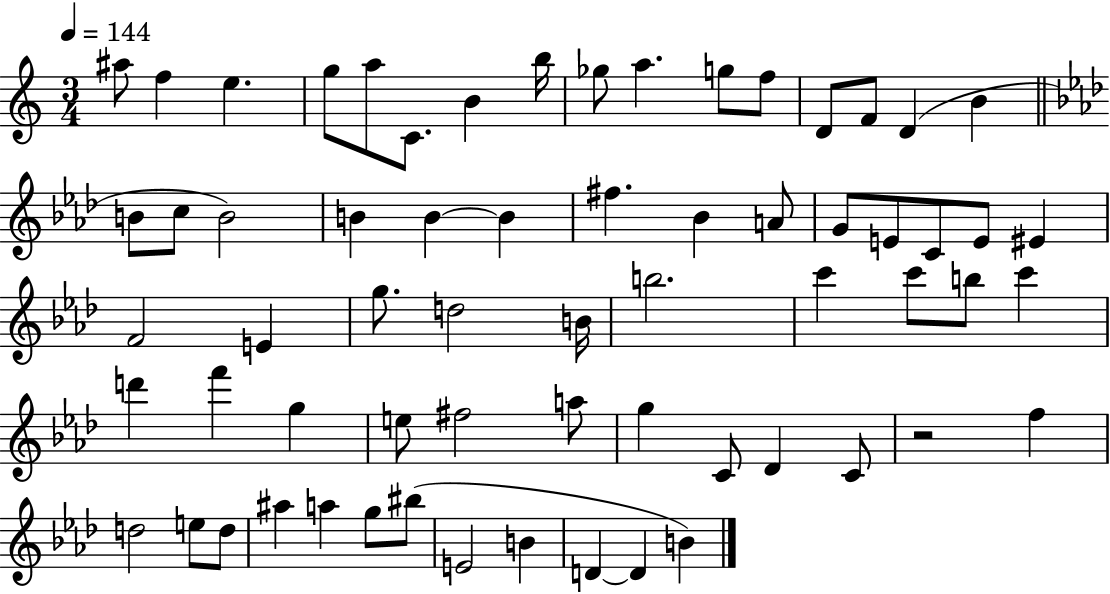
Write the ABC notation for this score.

X:1
T:
M:3/4
L:1/8
Q:1/4=144
K:C
^a f2 e3 | g a C3/2 B2 b/2 | _g a3 =g f | D F (D2 B2 ||
K:Ab
=B c =B4) | =B2 =B2- =B2 | ^f3 B2 =A | G =E C =E ^E2 |
F4 =E2 | g3/2 =d4 =B/2 | =b6 | c'2 c' =b c'2 |
=d'2 f'2 g2 | =e ^f4 =a | g2 C D2 C | z4 f2 |
=d4 =e =d | ^a2 =a2 g (^b | =E4 =B2 | =D2- =D2 =B2) |]